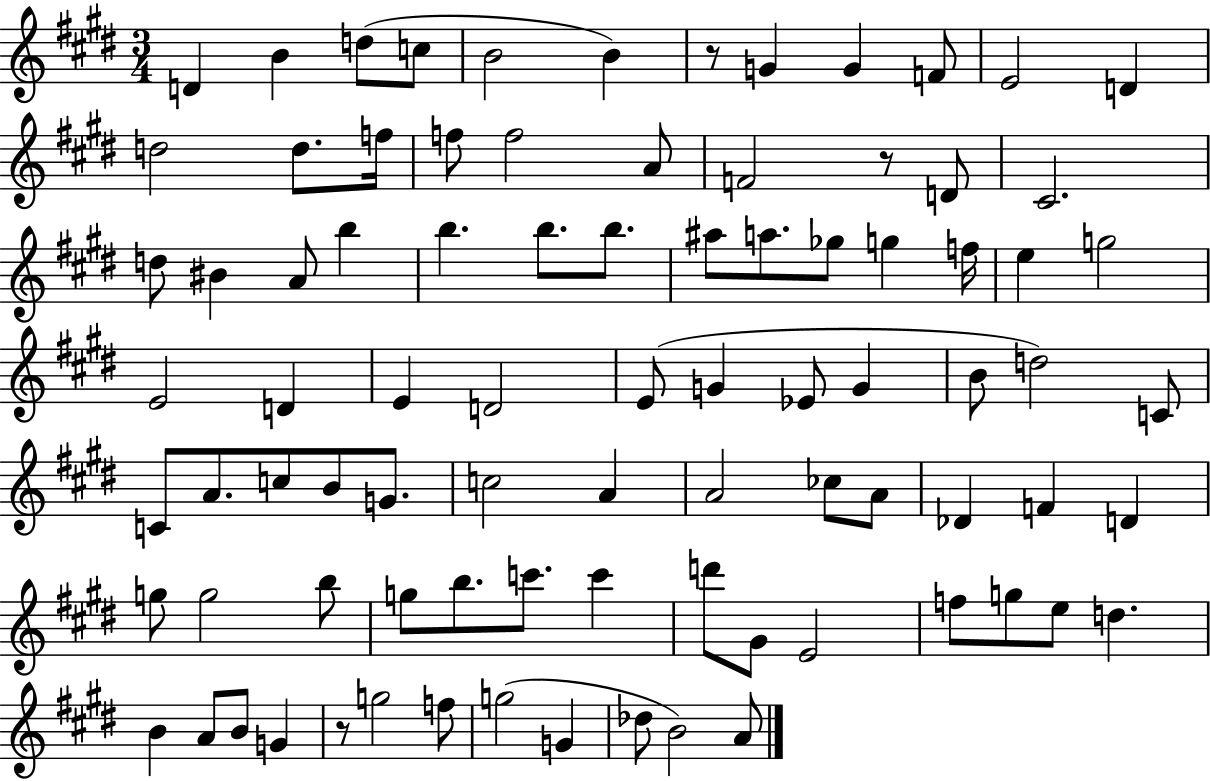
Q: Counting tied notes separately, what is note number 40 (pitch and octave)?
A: G4